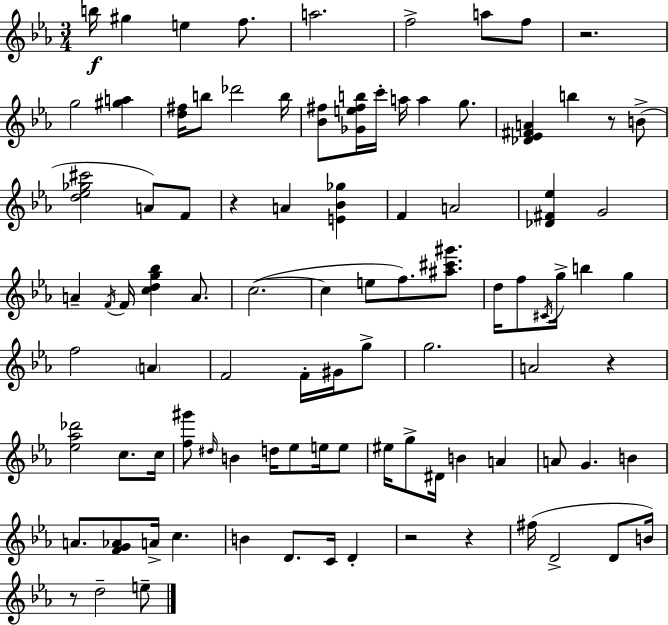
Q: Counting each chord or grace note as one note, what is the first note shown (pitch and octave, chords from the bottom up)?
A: B5